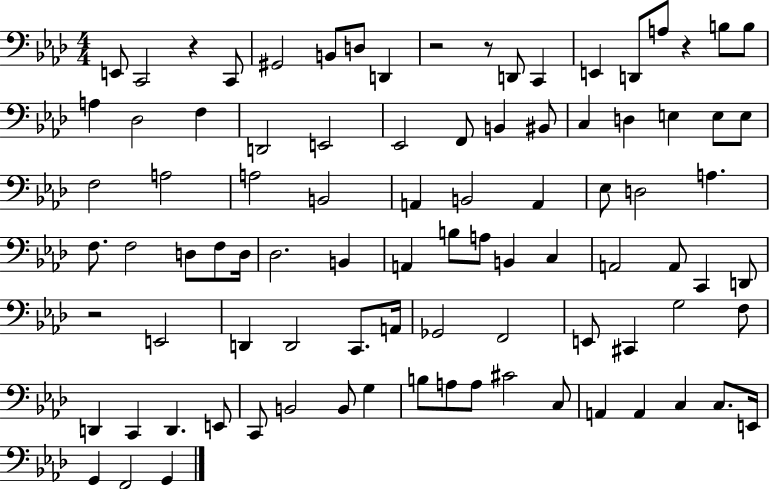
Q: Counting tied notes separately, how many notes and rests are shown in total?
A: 91